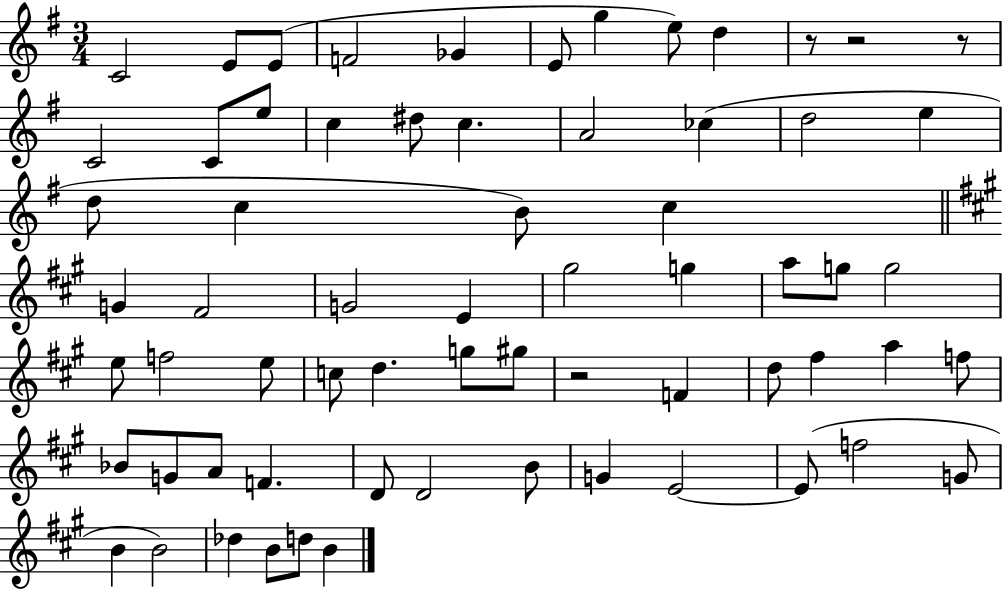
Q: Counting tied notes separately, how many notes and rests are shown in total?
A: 66